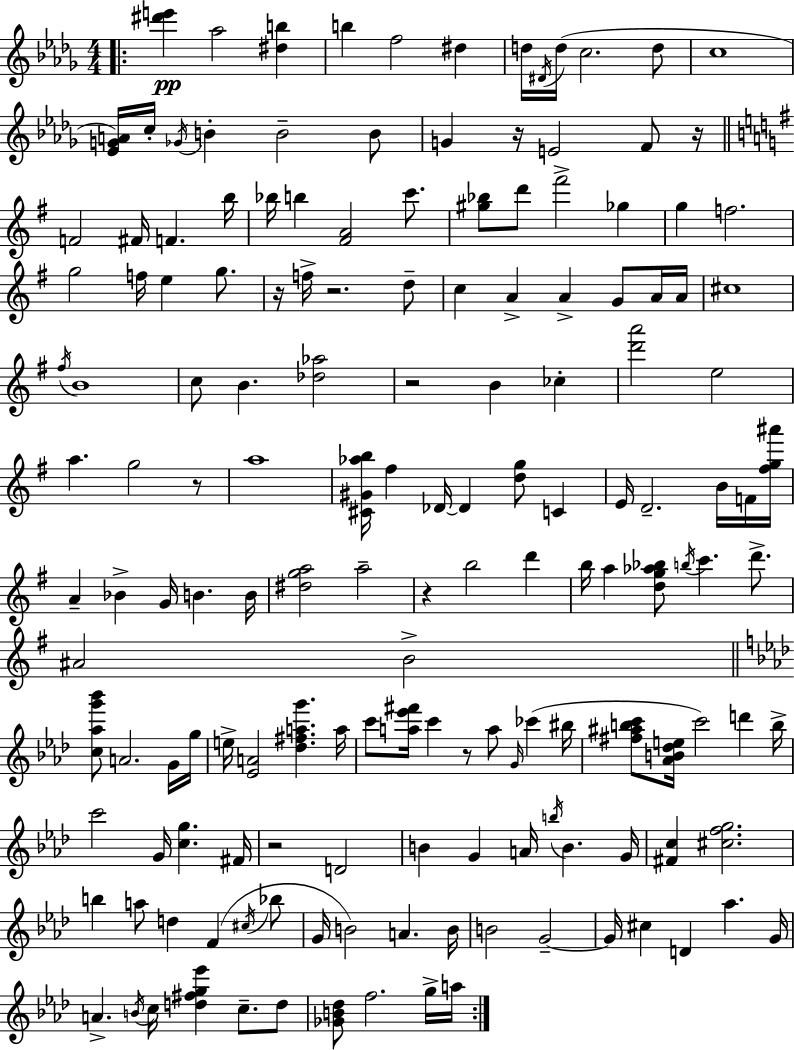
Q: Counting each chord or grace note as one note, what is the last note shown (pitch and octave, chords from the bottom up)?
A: A5